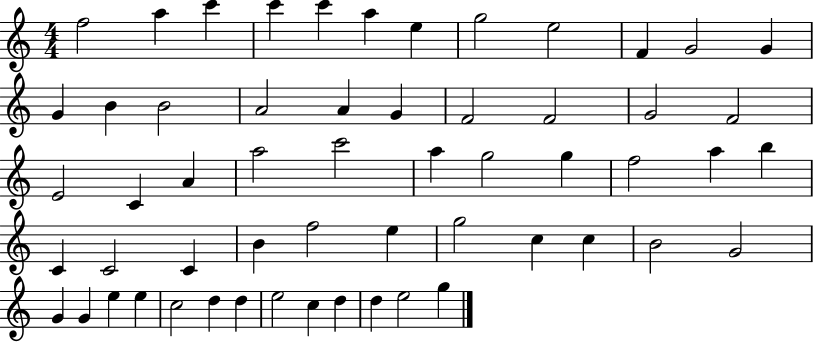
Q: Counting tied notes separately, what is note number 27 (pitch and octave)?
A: C6